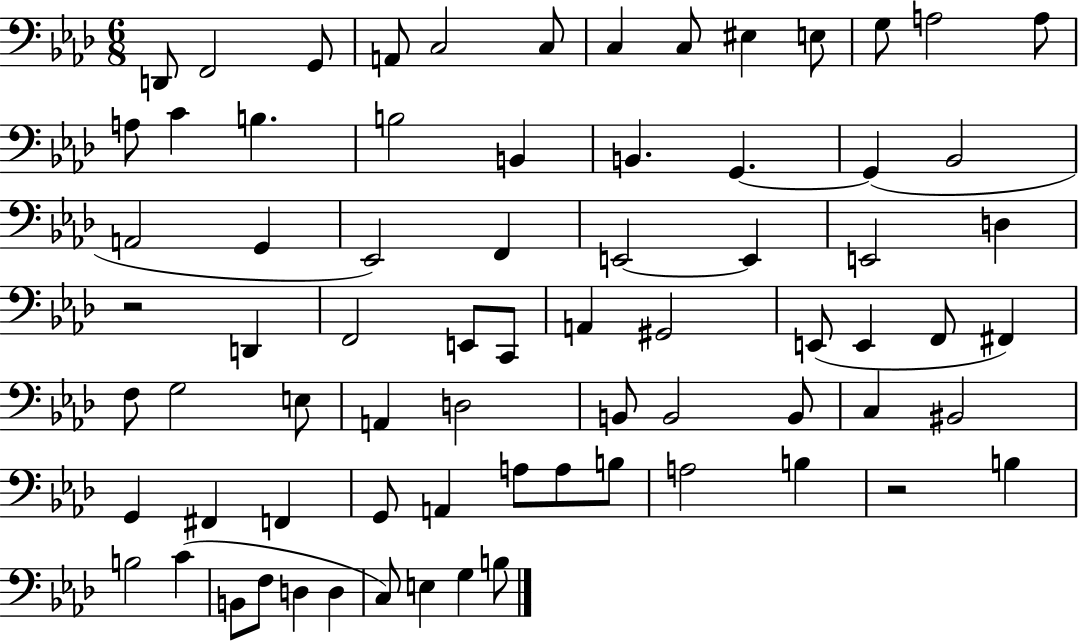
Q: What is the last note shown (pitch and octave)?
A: B3